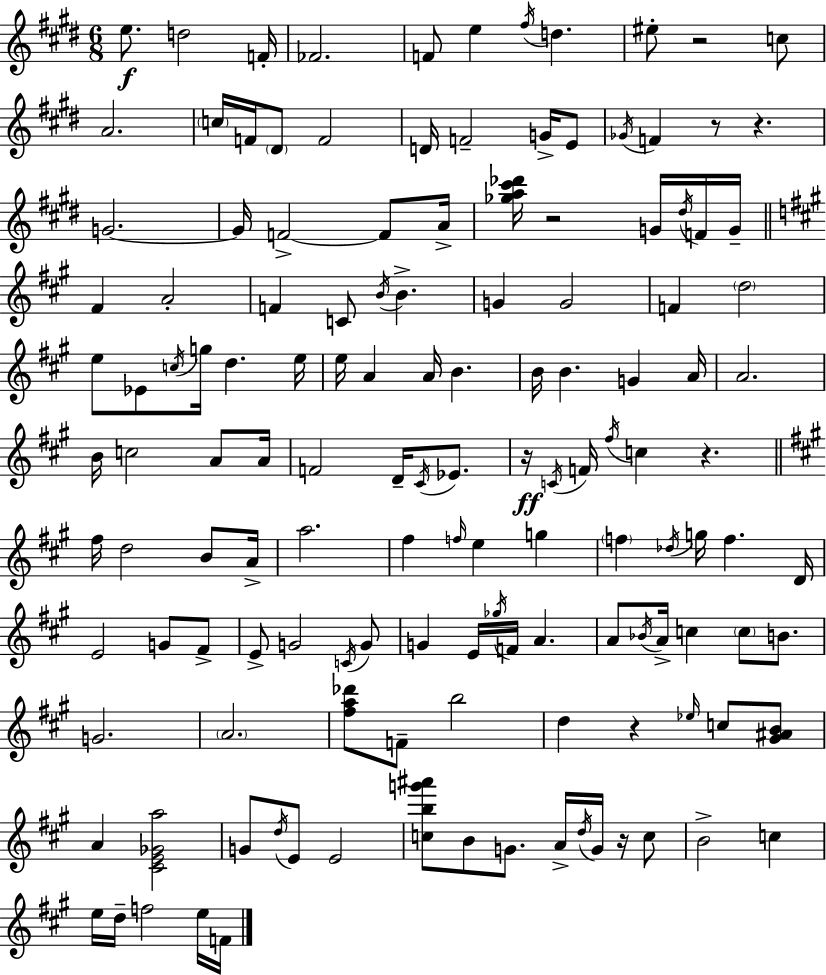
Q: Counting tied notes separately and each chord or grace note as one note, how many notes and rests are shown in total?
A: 137